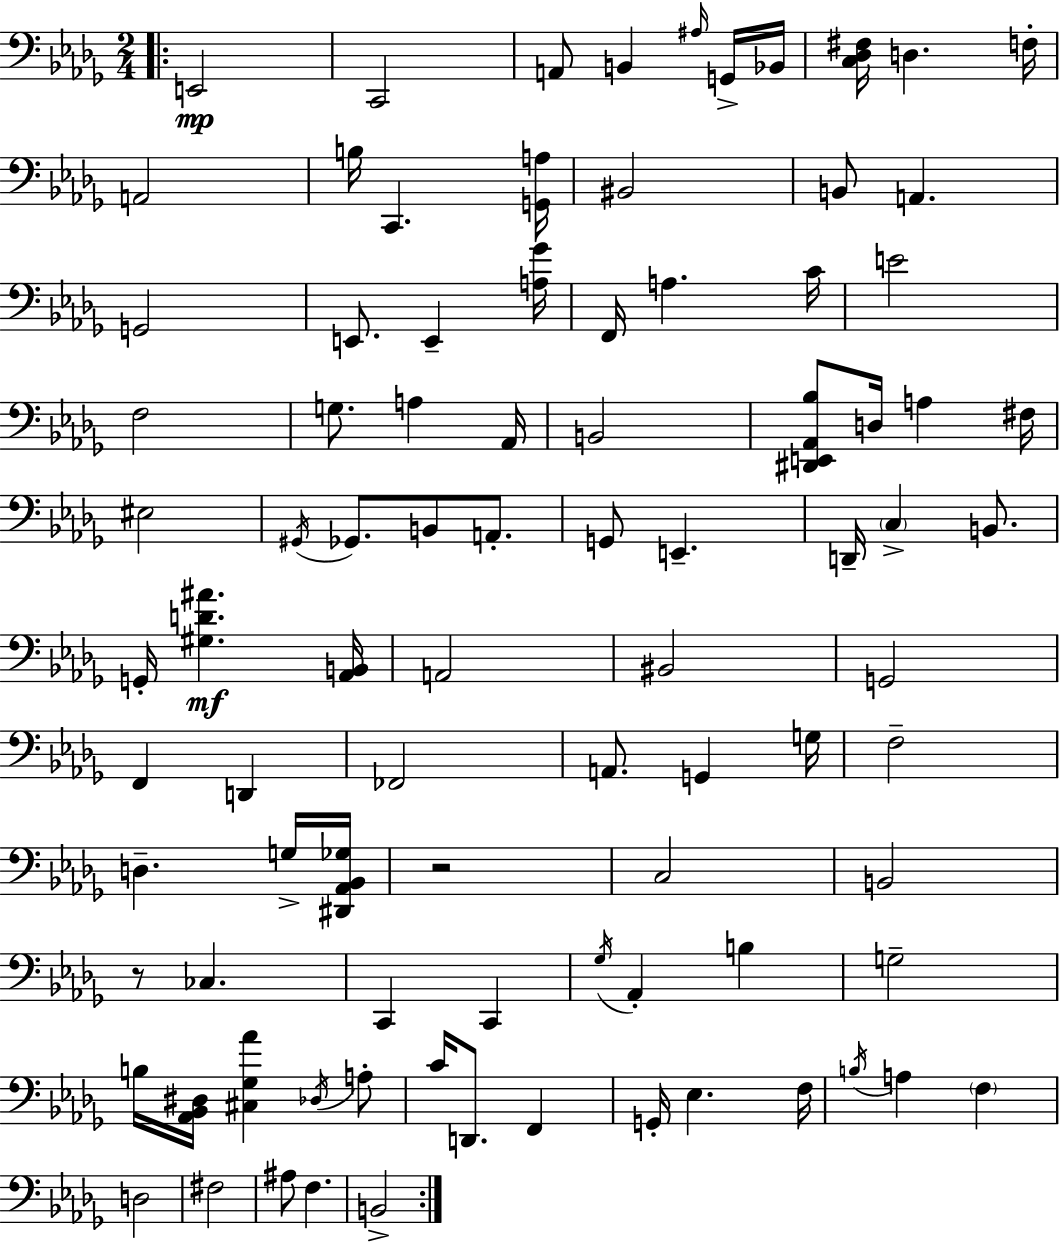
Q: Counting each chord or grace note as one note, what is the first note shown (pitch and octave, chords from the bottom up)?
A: E2